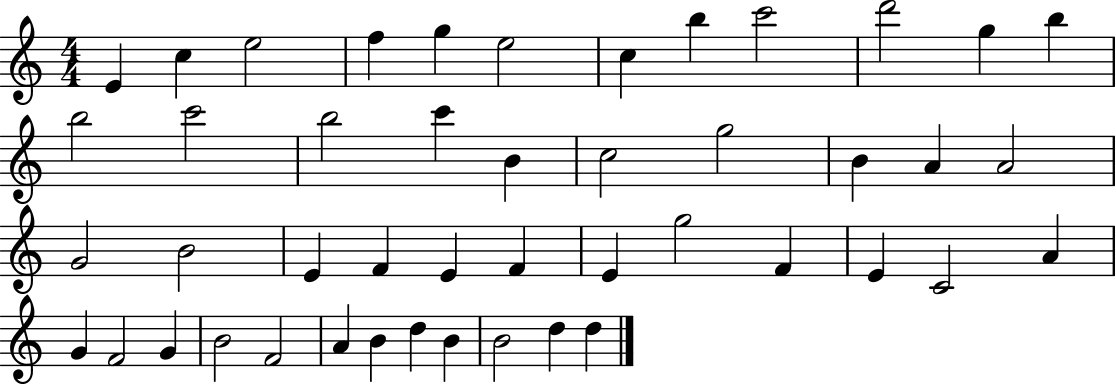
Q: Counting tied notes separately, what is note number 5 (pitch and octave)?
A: G5